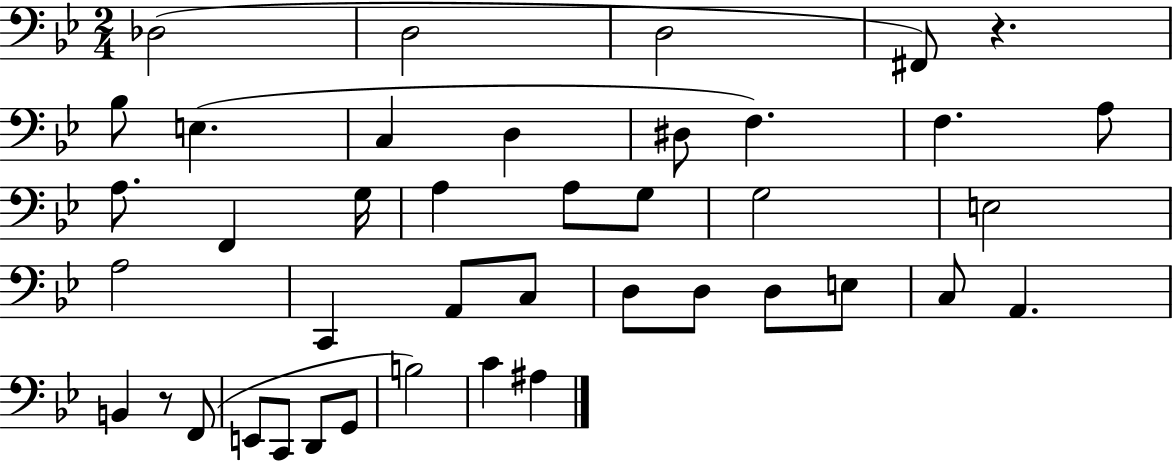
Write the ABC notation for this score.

X:1
T:
M:2/4
L:1/8
K:Bb clef=bass
(_D,4 | D,4 | D,4 | ^F,,) z3 |
B, (=E,3 | C,2 D,2 | ^D, F,3) | F,3 A, |
A,3/2 F,,2 G,/2 | A,2 A, G, | G,4 | =E,4 |
A,4 | C,,2 A,, C, | D, D, D, =E, | C, A,,3 |
=B,,2 z (F,, | =E,, C,, D,, G,, | =B,4) | C2 ^A,2 |]